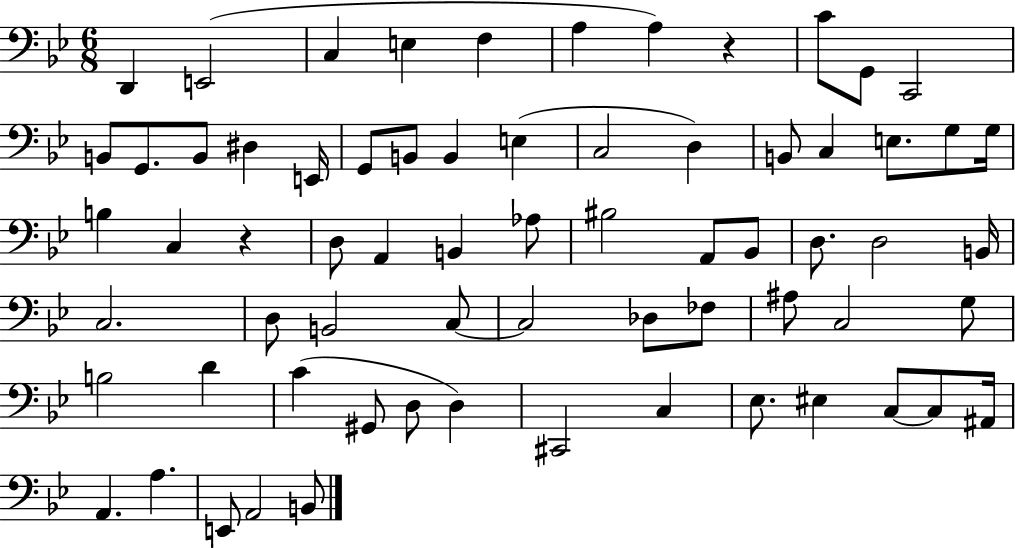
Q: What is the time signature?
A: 6/8